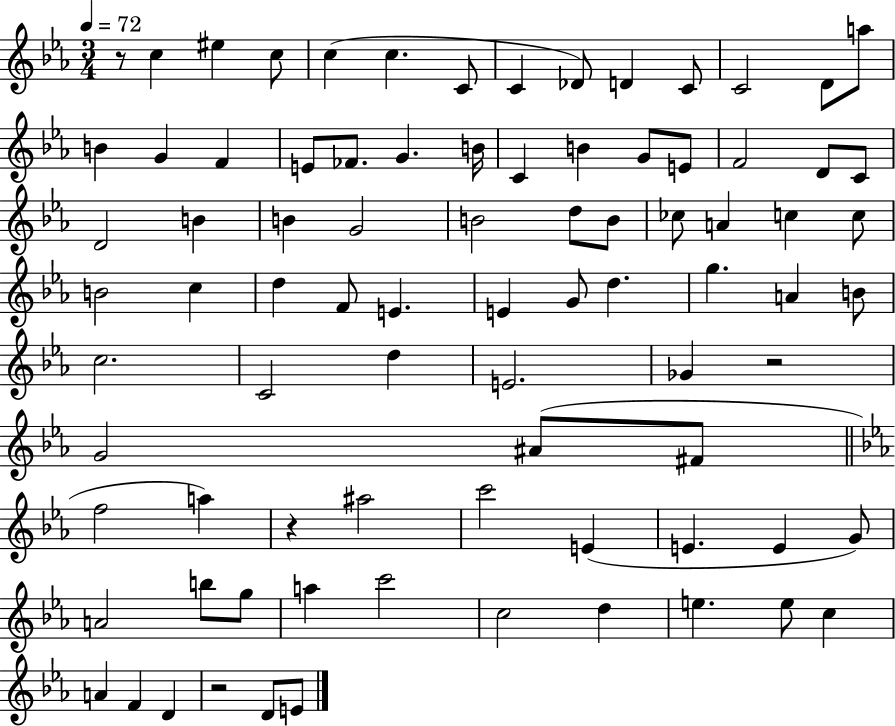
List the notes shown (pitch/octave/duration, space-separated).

R/e C5/q E#5/q C5/e C5/q C5/q. C4/e C4/q Db4/e D4/q C4/e C4/h D4/e A5/e B4/q G4/q F4/q E4/e Fb4/e. G4/q. B4/s C4/q B4/q G4/e E4/e F4/h D4/e C4/e D4/h B4/q B4/q G4/h B4/h D5/e B4/e Cb5/e A4/q C5/q C5/e B4/h C5/q D5/q F4/e E4/q. E4/q G4/e D5/q. G5/q. A4/q B4/e C5/h. C4/h D5/q E4/h. Gb4/q R/h G4/h A#4/e F#4/e F5/h A5/q R/q A#5/h C6/h E4/q E4/q. E4/q G4/e A4/h B5/e G5/e A5/q C6/h C5/h D5/q E5/q. E5/e C5/q A4/q F4/q D4/q R/h D4/e E4/e